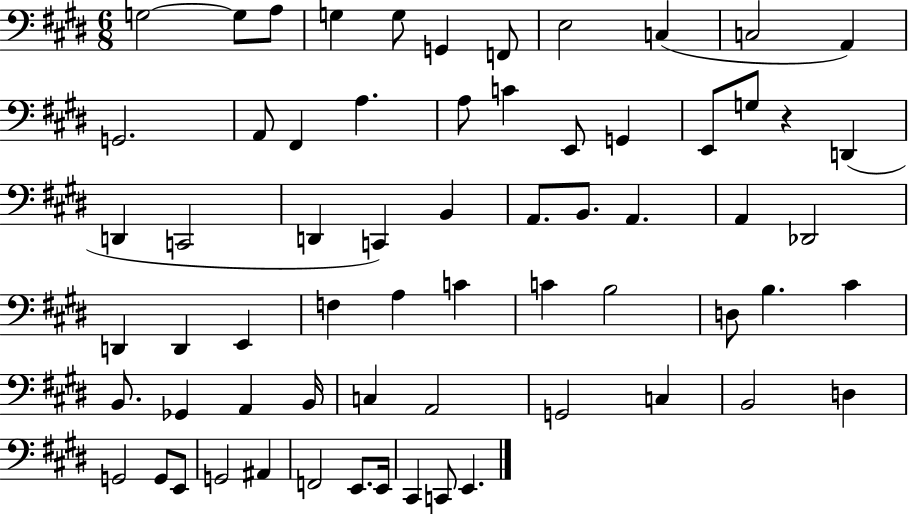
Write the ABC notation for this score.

X:1
T:
M:6/8
L:1/8
K:E clef=bass
=G,4- =G, A, | =G,2 =G, =G,,2 =F,, | E,4 (=C,2 | =C,4 A,,2) |
=G,,6 | A,, F,,2 A,3 | A, =C2 E,, =G,,2 | E,, =G, z2 (=D,,2 |
=D,,2 =C,,4 | =D,,2 =C,,2) B,,2 | A,,3/2 B,,3/2 A,,3 | A,,2 _D,,4 |
=D,,2 =D,,2 E,,2 | =F,2 A,2 =C2 | =C2 B,4 | =D, B,3 C2 |
B,,3/2 _G,,2 A,,2 B,,/2 | =C,2 A,,4 | =G,,4 =C,2 | B,,4 =D,2 |
=G,,4 =G,, E,, | =G,,4 ^A,,2 | =F,,4 E,,3/2 E,,/2 | C,,2 =C,, E,,3 |]